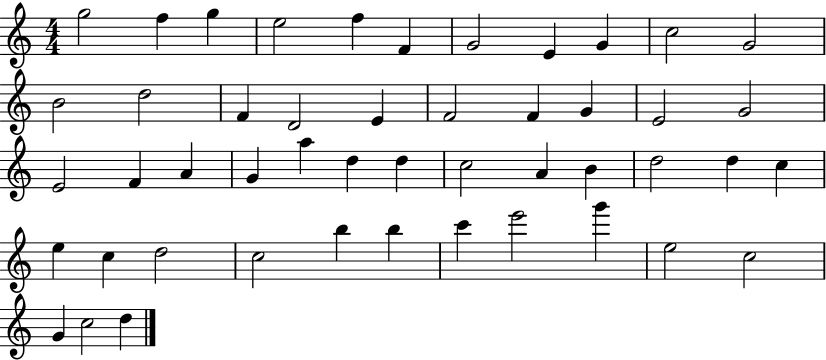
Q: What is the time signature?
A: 4/4